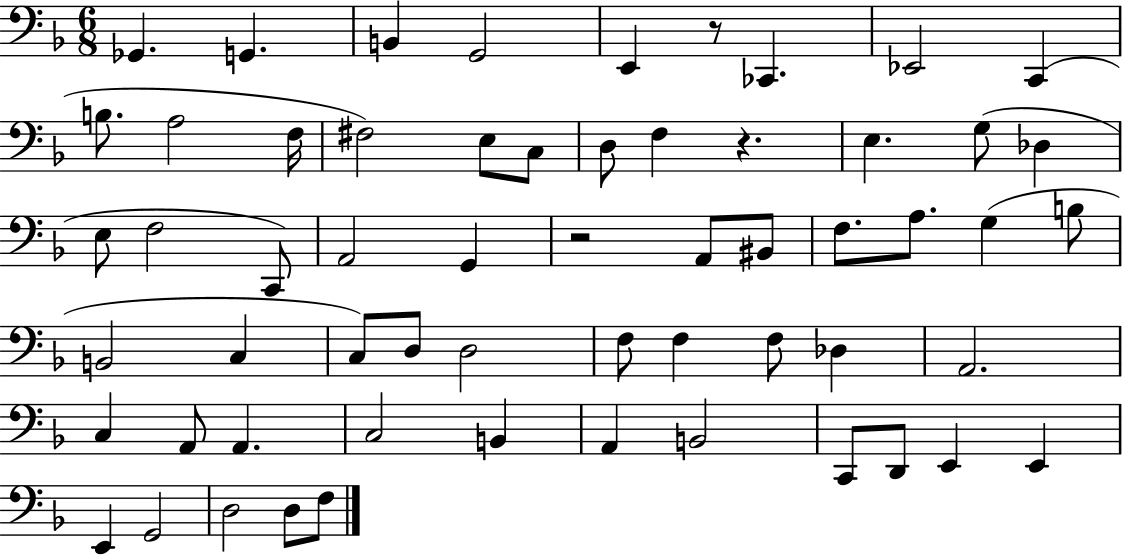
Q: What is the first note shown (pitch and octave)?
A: Gb2